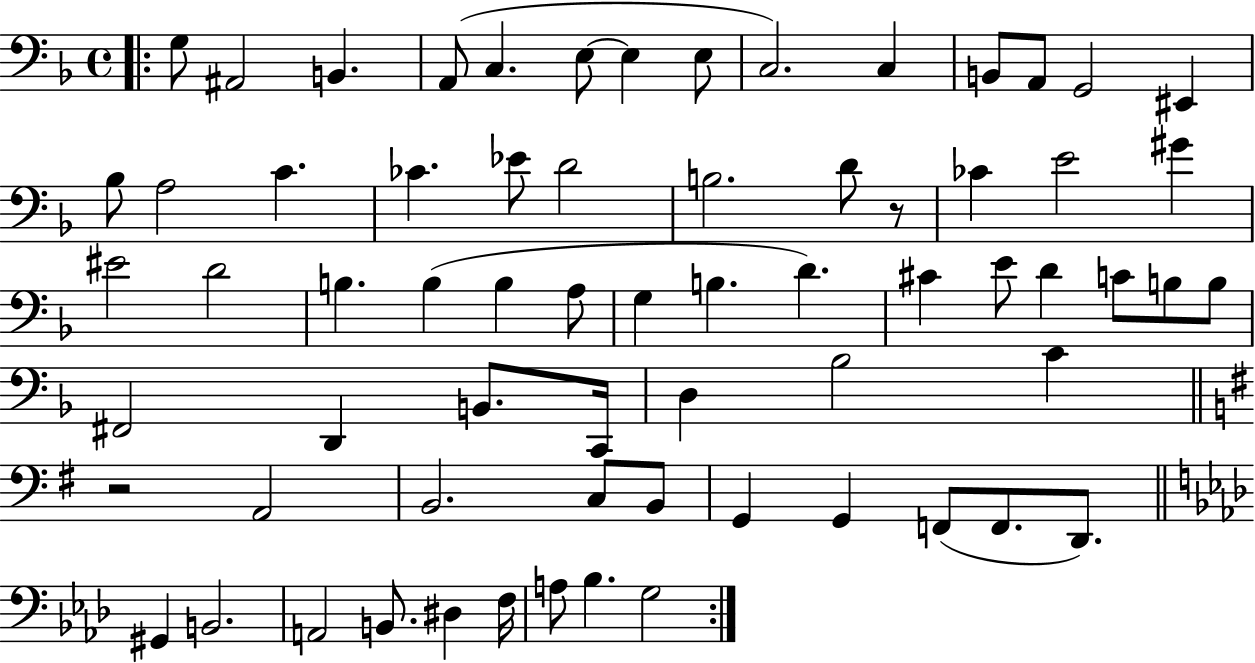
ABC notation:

X:1
T:
M:C
L:1/8
K:F clef=bass
|: G, ^A,,4 =B,,3 | (A,, C,3 E,- E,2 E, | C,6) C,2 | =B,, A,, G,,4 ^E,,2 |
B, A,4 C3 | _C3 _E D4 | =B,6 D z | _C2 E4 ^G2 |
^E4 D4 | =B,3 (=B,2 =B,2 A, | G,2 =B,3 D3) | ^C2 E D2 =C =B, =B, |
^F,,4 D,,2 =B,,3/2 C,,/2 | D,2 B,4 C2 ||
K:G clef=bass
z4 A,,4 | B,,6 C, B,, | G,,2 G,,2 (=F,, =F,,3/2 D,,3/2) ||
K:Fm clef=bass
^G,,2 =B,,6 | =A,,4 =B,,3/2 ^D,2 F,/2 | =A, B,3 G,4 :|